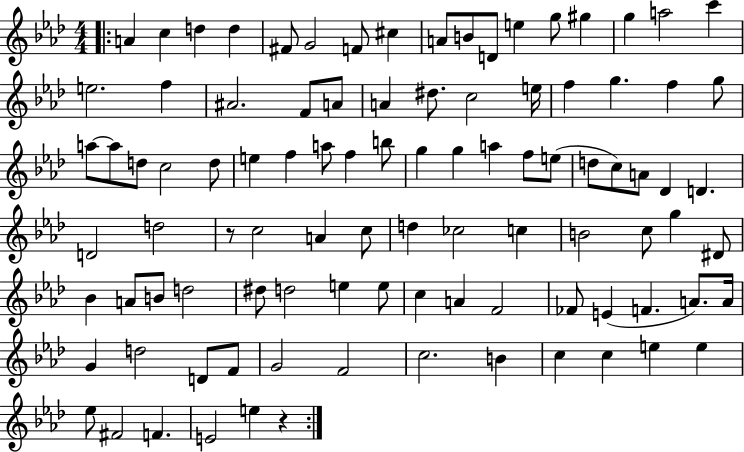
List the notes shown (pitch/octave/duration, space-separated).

A4/q C5/q D5/q D5/q F#4/e G4/h F4/e C#5/q A4/e B4/e D4/e E5/q G5/e G#5/q G5/q A5/h C6/q E5/h. F5/q A#4/h. F4/e A4/e A4/q D#5/e. C5/h E5/s F5/q G5/q. F5/q G5/e A5/e A5/e D5/e C5/h D5/e E5/q F5/q A5/e F5/q B5/e G5/q G5/q A5/q F5/e E5/e D5/e C5/e A4/e Db4/q D4/q. D4/h D5/h R/e C5/h A4/q C5/e D5/q Cb5/h C5/q B4/h C5/e G5/q D#4/e Bb4/q A4/e B4/e D5/h D#5/e D5/h E5/q E5/e C5/q A4/q F4/h Fb4/e E4/q F4/q. A4/e. A4/s G4/q D5/h D4/e F4/e G4/h F4/h C5/h. B4/q C5/q C5/q E5/q E5/q Eb5/e F#4/h F4/q. E4/h E5/q R/q